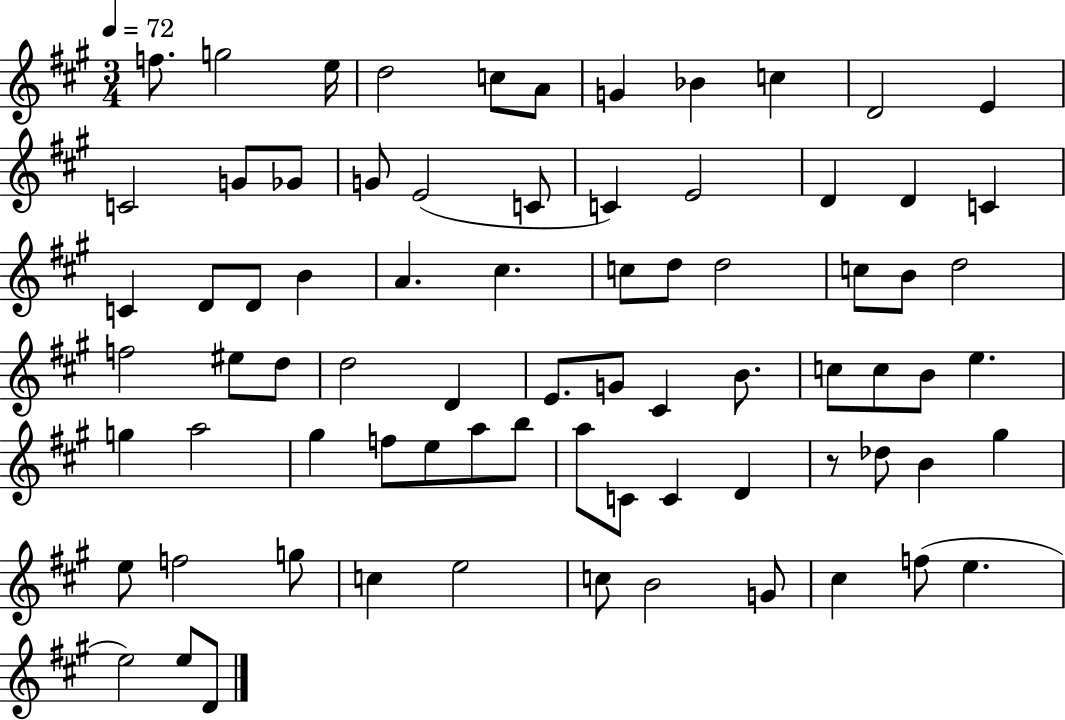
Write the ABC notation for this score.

X:1
T:
M:3/4
L:1/8
Q:1/4=72
K:A
=f3/2 =g4 e/2 | d4 =c A | =G2 _B2 =c2 | D4 E2 |
=C4 =G _G | =G (E4 =C | =C2) E4 | D2 D2 =C2 |
=C2 D D B2 | A3 c3 | =c d d4 | =c B d4 |
=f4 ^e d | d4 D2 | E3/2 =G C2 B3/2 | =c =c B e3 |
=g2 a4 | g2 =f e a b | a =C =C2 D2 | z _d B2 g2 |
e =f4 =g | =c2 e4 | =c B4 =G | c2 (=f e3 |
e4) e D |]